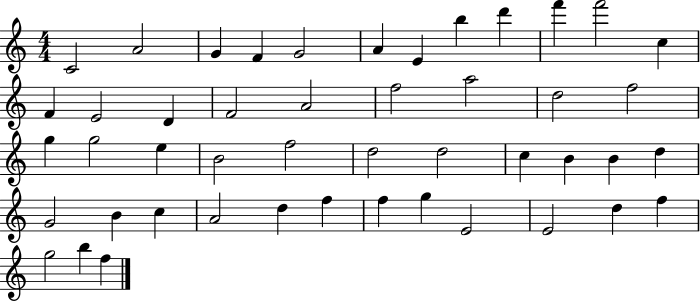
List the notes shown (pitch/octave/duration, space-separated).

C4/h A4/h G4/q F4/q G4/h A4/q E4/q B5/q D6/q F6/q F6/h C5/q F4/q E4/h D4/q F4/h A4/h F5/h A5/h D5/h F5/h G5/q G5/h E5/q B4/h F5/h D5/h D5/h C5/q B4/q B4/q D5/q G4/h B4/q C5/q A4/h D5/q F5/q F5/q G5/q E4/h E4/h D5/q F5/q G5/h B5/q F5/q